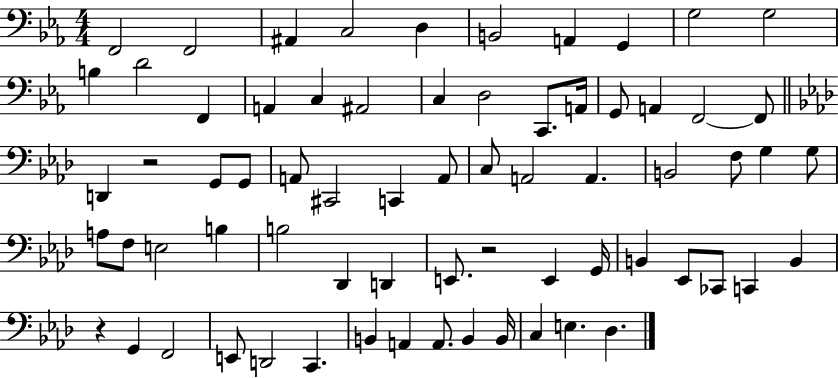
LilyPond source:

{
  \clef bass
  \numericTimeSignature
  \time 4/4
  \key ees \major
  f,2 f,2 | ais,4 c2 d4 | b,2 a,4 g,4 | g2 g2 | \break b4 d'2 f,4 | a,4 c4 ais,2 | c4 d2 c,8. a,16 | g,8 a,4 f,2~ f,8 | \break \bar "||" \break \key aes \major d,4 r2 g,8 g,8 | a,8 cis,2 c,4 a,8 | c8 a,2 a,4. | b,2 f8 g4 g8 | \break a8 f8 e2 b4 | b2 des,4 d,4 | e,8. r2 e,4 g,16 | b,4 ees,8 ces,8 c,4 b,4 | \break r4 g,4 f,2 | e,8 d,2 c,4. | b,4 a,4 a,8. b,4 b,16 | c4 e4. des4. | \break \bar "|."
}